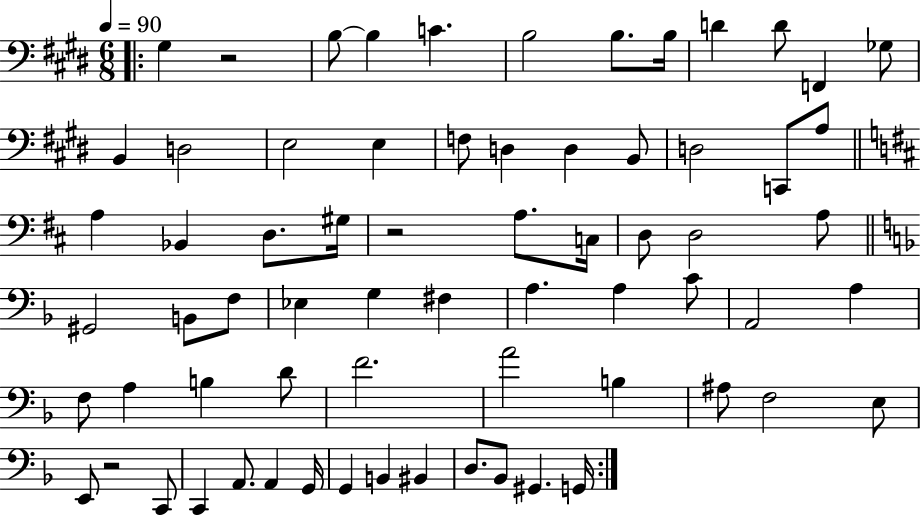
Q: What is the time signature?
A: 6/8